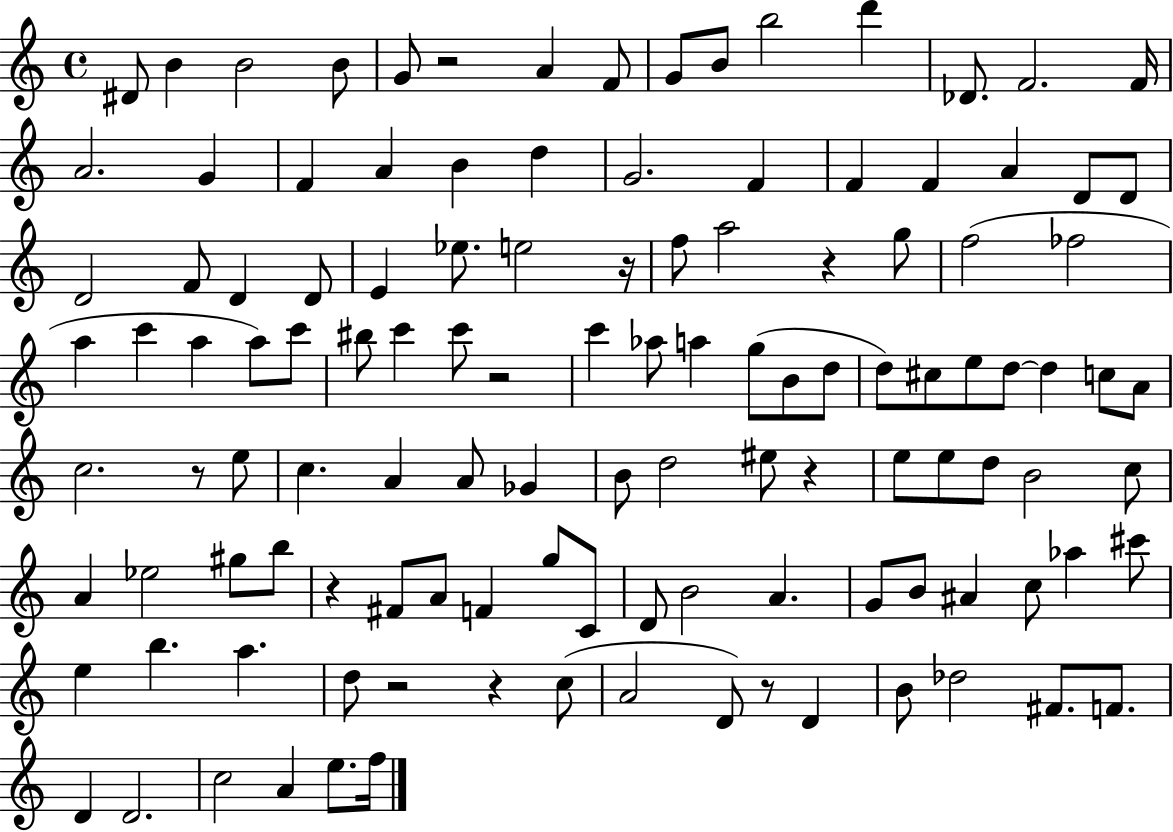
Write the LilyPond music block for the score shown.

{
  \clef treble
  \time 4/4
  \defaultTimeSignature
  \key c \major
  dis'8 b'4 b'2 b'8 | g'8 r2 a'4 f'8 | g'8 b'8 b''2 d'''4 | des'8. f'2. f'16 | \break a'2. g'4 | f'4 a'4 b'4 d''4 | g'2. f'4 | f'4 f'4 a'4 d'8 d'8 | \break d'2 f'8 d'4 d'8 | e'4 ees''8. e''2 r16 | f''8 a''2 r4 g''8 | f''2( fes''2 | \break a''4 c'''4 a''4 a''8) c'''8 | bis''8 c'''4 c'''8 r2 | c'''4 aes''8 a''4 g''8( b'8 d''8 | d''8) cis''8 e''8 d''8~ d''4 c''8 a'8 | \break c''2. r8 e''8 | c''4. a'4 a'8 ges'4 | b'8 d''2 eis''8 r4 | e''8 e''8 d''8 b'2 c''8 | \break a'4 ees''2 gis''8 b''8 | r4 fis'8 a'8 f'4 g''8 c'8 | d'8 b'2 a'4. | g'8 b'8 ais'4 c''8 aes''4 cis'''8 | \break e''4 b''4. a''4. | d''8 r2 r4 c''8( | a'2 d'8) r8 d'4 | b'8 des''2 fis'8. f'8. | \break d'4 d'2. | c''2 a'4 e''8. f''16 | \bar "|."
}